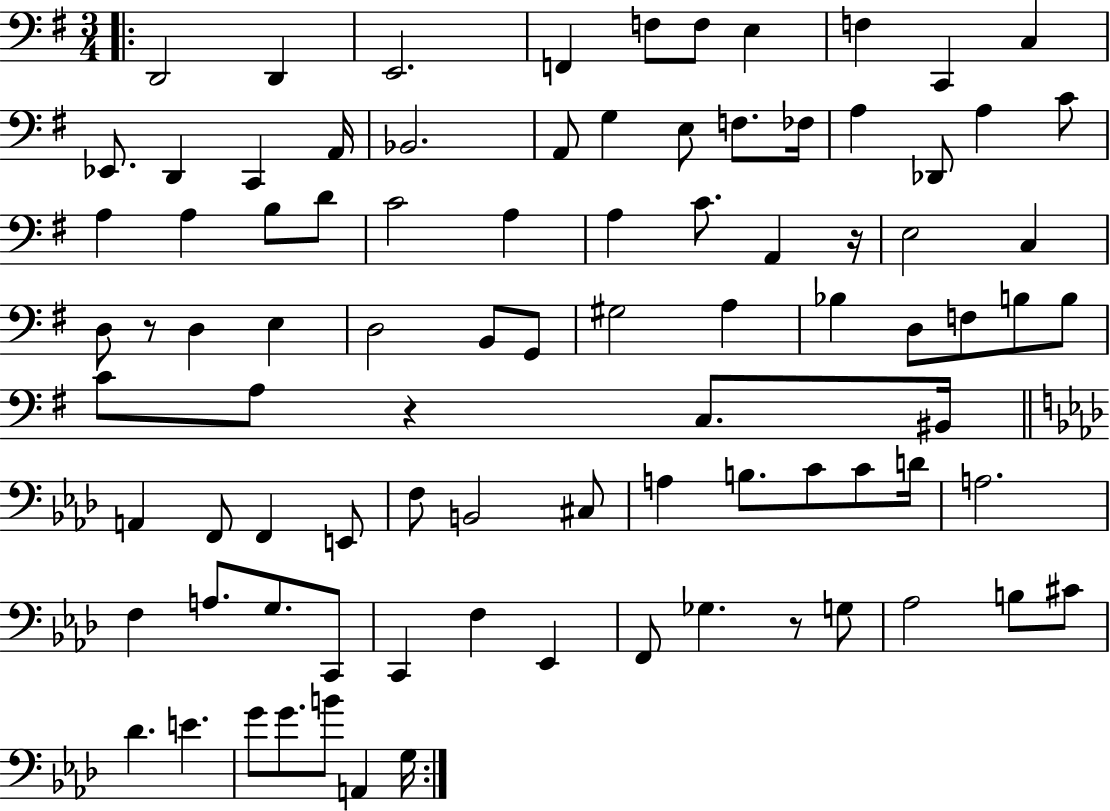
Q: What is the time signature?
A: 3/4